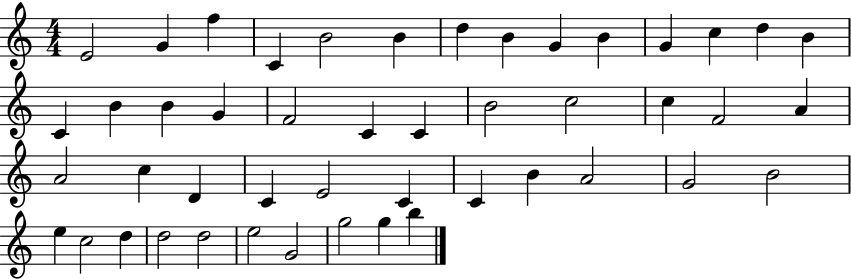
{
  \clef treble
  \numericTimeSignature
  \time 4/4
  \key c \major
  e'2 g'4 f''4 | c'4 b'2 b'4 | d''4 b'4 g'4 b'4 | g'4 c''4 d''4 b'4 | \break c'4 b'4 b'4 g'4 | f'2 c'4 c'4 | b'2 c''2 | c''4 f'2 a'4 | \break a'2 c''4 d'4 | c'4 e'2 c'4 | c'4 b'4 a'2 | g'2 b'2 | \break e''4 c''2 d''4 | d''2 d''2 | e''2 g'2 | g''2 g''4 b''4 | \break \bar "|."
}